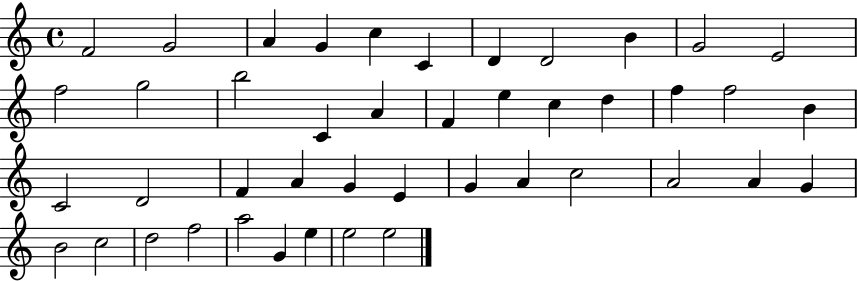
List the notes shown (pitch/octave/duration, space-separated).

F4/h G4/h A4/q G4/q C5/q C4/q D4/q D4/h B4/q G4/h E4/h F5/h G5/h B5/h C4/q A4/q F4/q E5/q C5/q D5/q F5/q F5/h B4/q C4/h D4/h F4/q A4/q G4/q E4/q G4/q A4/q C5/h A4/h A4/q G4/q B4/h C5/h D5/h F5/h A5/h G4/q E5/q E5/h E5/h